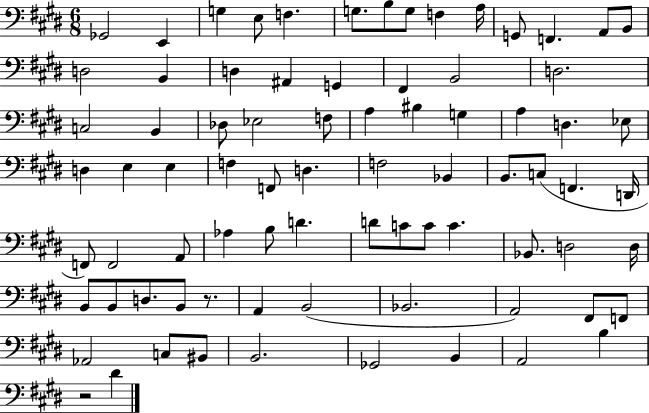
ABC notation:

X:1
T:
M:6/8
L:1/8
K:E clef=bass
_G,,4 E,,2 | =G,2 E, =F,3 | =G,3/2 B, =G, =F,2 A,/2 | =G,, =F,,3 A,, B,, |
=D,4 B,,2 | =D,2 ^A,,2 =G,,2 | F,,2 B,,4 | =D,6 |
=C,4 B,,2 | _D, _E,4 =F, | A,2 ^B,2 =G,2 | A,2 =D,3 _E, |
=D,2 E,2 E,2 | =F,2 =F,, =D,3 | =F,4 _B,,2 | B,,3/2 (=C, =F,,3 =D,,/2 |
=F,,) =F,,4 A,, | _A,2 B, =D3 | =D =C =C =C3 | _B,,3/2 =D,4 =D,/2 |
B,, B,, =D,3/2 B,, z3/2 | A,,2 (B,,4 | _B,,6 | A,,4) F,, =F,, |
_A,,4 =C, ^B,, | B,,6 | _G,,4 B,,2 | A,,4 B,2 |
z4 D2 |]